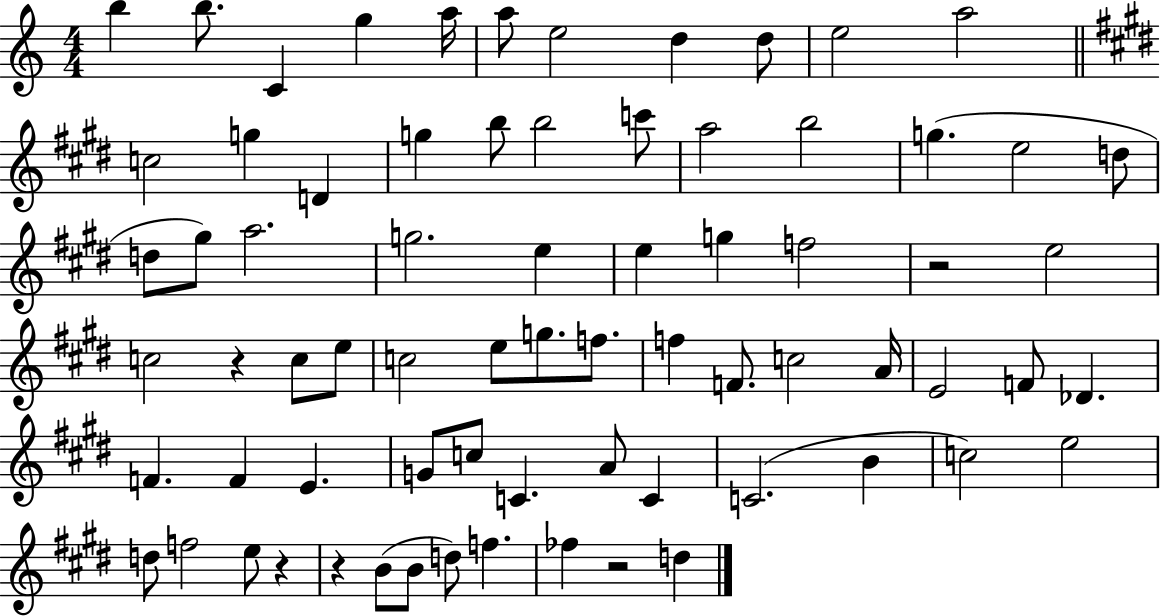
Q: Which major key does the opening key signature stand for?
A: C major